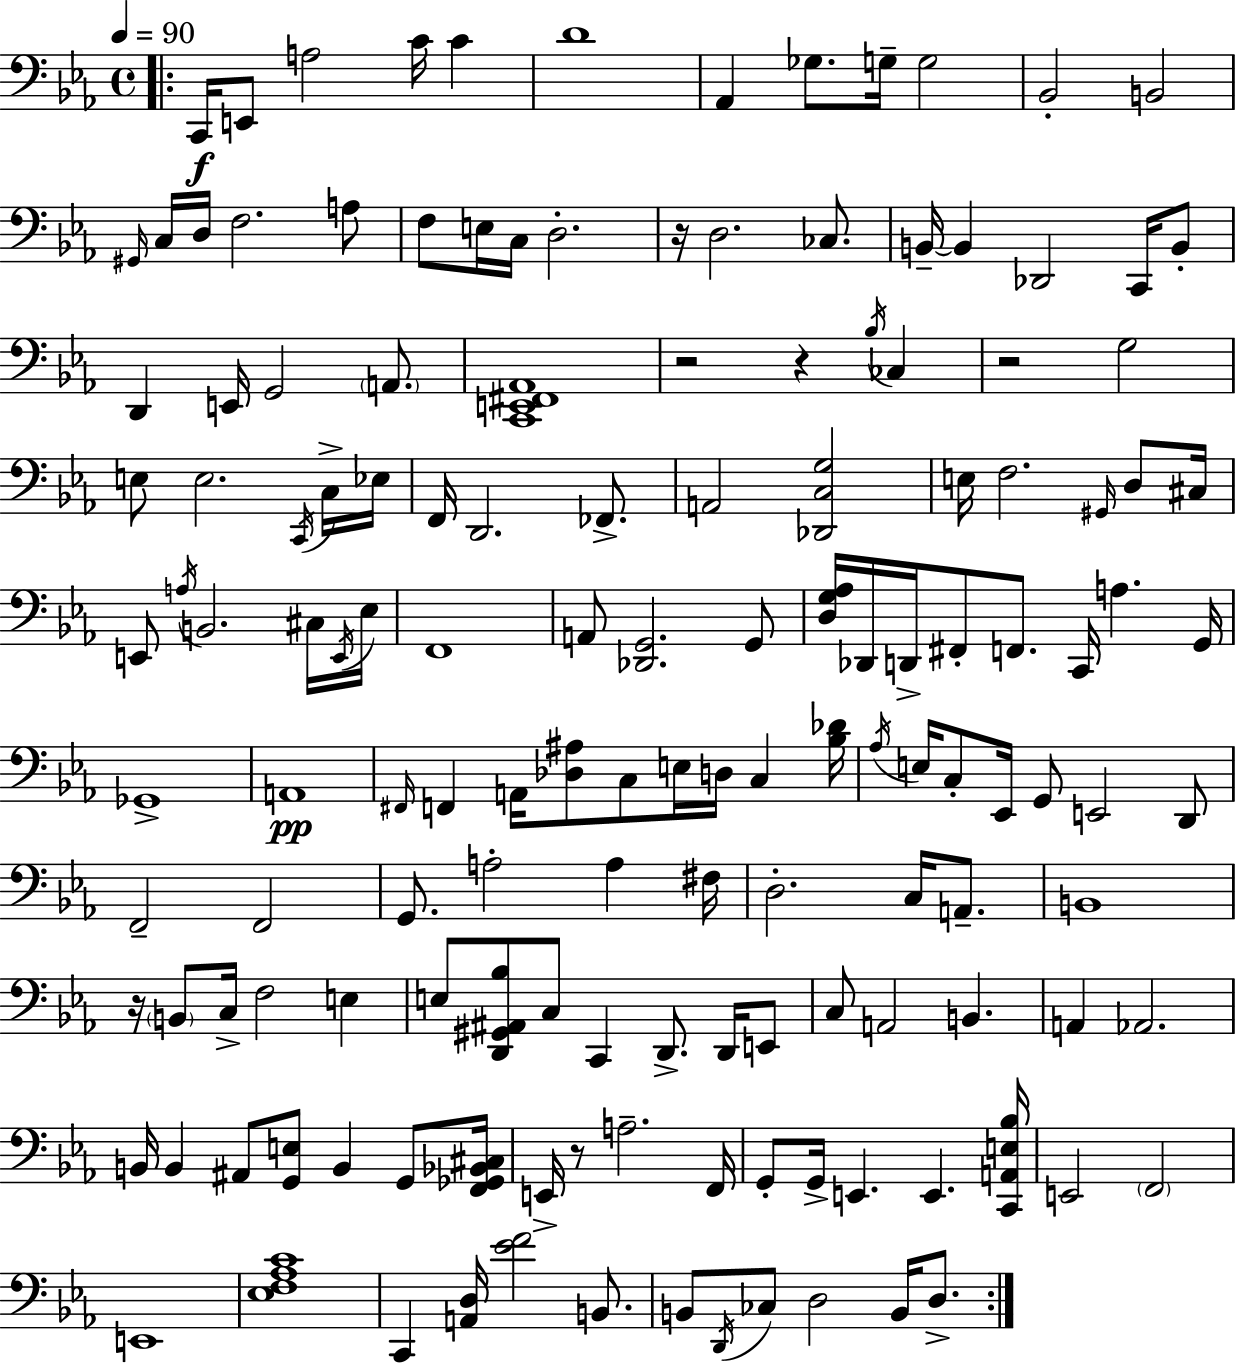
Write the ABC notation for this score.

X:1
T:
M:C
L:1/8
Q:1/4=90
K:Eb clef=bass
|: !f!C,,/2 =E,, =A,4 C/2 C2 | D8 | A,,2 _G,3/2 !tenuto!=G,/2 =G,4 | .B,,4 =B,,4 |
{^G,,/2} C,/2 D,/2 F,6 =A, | F, =E,/2 C,/2 .D,6 | z/2 D,6 _C,3/2 | !tenuto!=B,,/2- =B,,2 _D,,4 C,,/2 .=B,, |
D,,2 =E,,/2 G,,4 =A,,3/2 | [C,,=E,,^F,,A,,]8 | z4 z2 {/B,/2} _C,2 | z4 G,4 |
=E, =E,6 {/C,,/2} !accent!C,/2 _E,/2 | F,,/2 D,,6 !accent!_F,,3/2 | =A,,4 [_D,,C,G,]4 | =E,/2 F,6 {^G,,/2} D, ^C,/2 |
=E,, {/=A,/2} =B,,6 ^C,/2 {/=E,,/2} _E,/2 | F,,8 | =A,, [_D,,G,,]6 G,, | [D,G,A,]/2 _D,,/2 !accent!=D,,/2 .^F,, =F,,3/2 C,,/2 =A,3 G,,/2 |
!accent!_G,,8 | !pp!=A,,8 | {^F,,/2} =F,,2 =A,,/2 [_D,^A,] C, =E,/2 =D,/2 C,2 [B,_D]/2 | {/A,/2} =E,/2 .C, _E,,/2 G,, =E,,4 D,, |
!tenuto!F,,4 F,,4 | G,,3/2 .=A,4 =A,2 ^F,/2 | .D,6 C,/2 !tenuto!=A,,3/2 | =B,,8 |
z/2 =B,, !accent!C,/2 F,4 =E,2 | =E, [D,,^G,,^A,,B,] C, C,,2 !accent!D,,3/2 D,,/2 =E,, | C, =A,,4 =B,,3 | =A,,2 _A,,6 |
=B,,/2 =B,,2 ^A,, [G,,=E,] =B,,2 G,, [F,,_G,,_B,,^C,]/2 | !accent!=E,,/2 z !tenuto!=A,6 F,,/2 | .G,, !accent!G,,/2 =E,,3 =E,,3 [C,,=A,,=E,B,]/2 | =E,,4 F,,4 |
=E,,8 | [E,F,A,C]8 | C,,2 [=A,,D,]/2 [EF]4 =B,,3/2 | =B,, {/D,,/2} _C, D,4 =B,,/2 !accent!D,3/2 :|